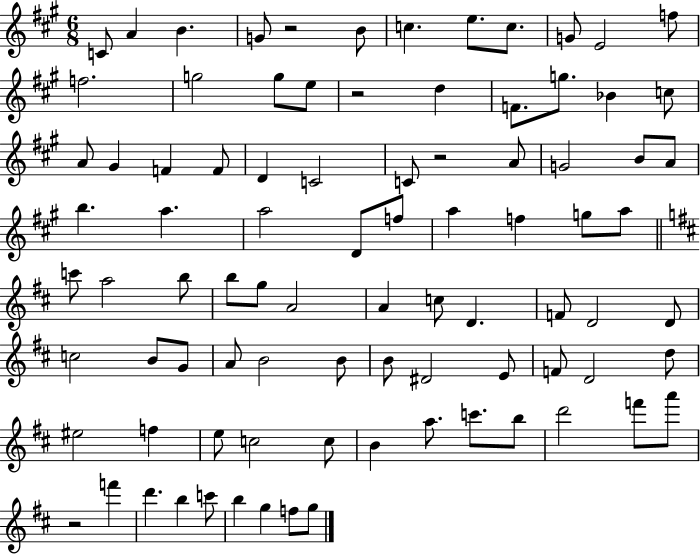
C4/e A4/q B4/q. G4/e R/h B4/e C5/q. E5/e. C5/e. G4/e E4/h F5/e F5/h. G5/h G5/e E5/e R/h D5/q F4/e. G5/e. Bb4/q C5/e A4/e G#4/q F4/q F4/e D4/q C4/h C4/e R/h A4/e G4/h B4/e A4/e B5/q. A5/q. A5/h D4/e F5/e A5/q F5/q G5/e A5/e C6/e A5/h B5/e B5/e G5/e A4/h A4/q C5/e D4/q. F4/e D4/h D4/e C5/h B4/e G4/e A4/e B4/h B4/e B4/e D#4/h E4/e F4/e D4/h D5/e E#5/h F5/q E5/e C5/h C5/e B4/q A5/e. C6/e. B5/e D6/h F6/e A6/e R/h F6/q D6/q. B5/q C6/e B5/q G5/q F5/e G5/e